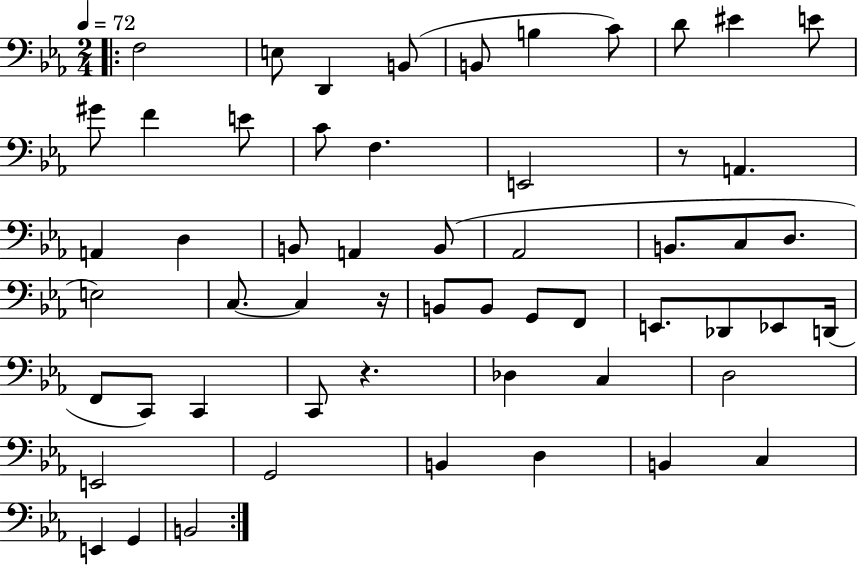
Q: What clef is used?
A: bass